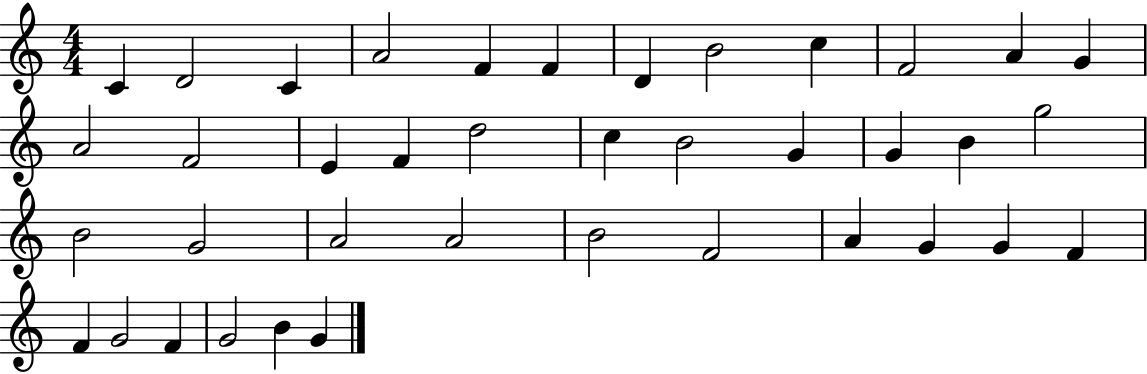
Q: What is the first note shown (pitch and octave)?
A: C4